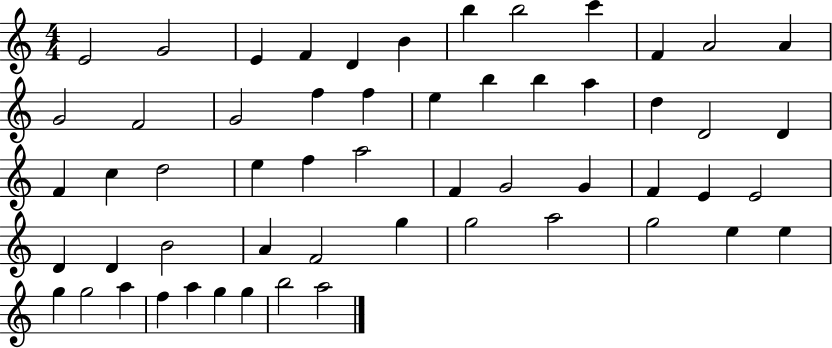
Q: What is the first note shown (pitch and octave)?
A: E4